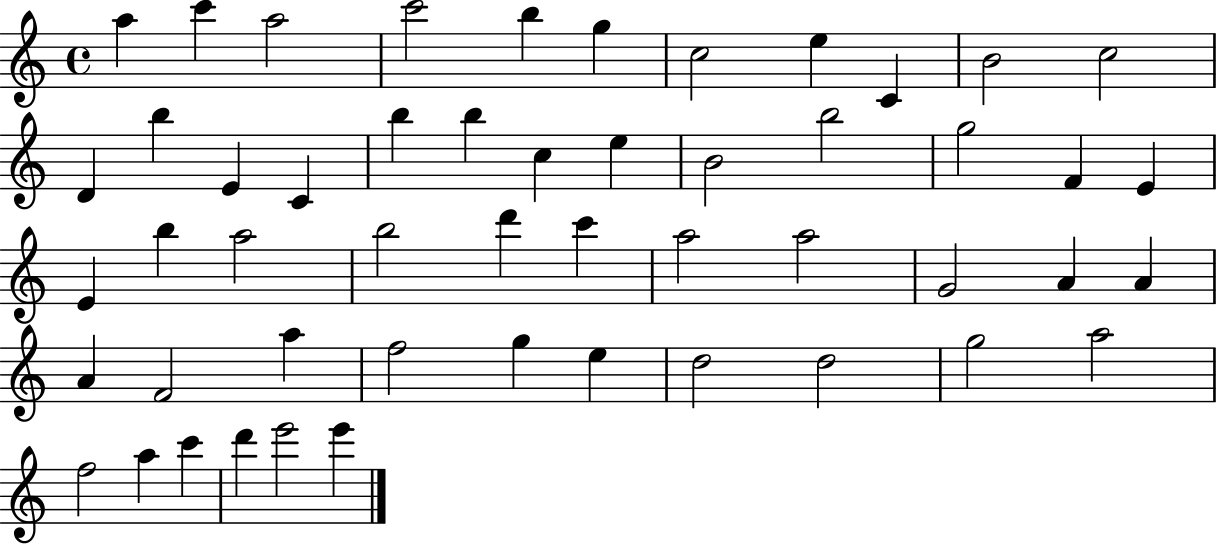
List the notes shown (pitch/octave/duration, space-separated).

A5/q C6/q A5/h C6/h B5/q G5/q C5/h E5/q C4/q B4/h C5/h D4/q B5/q E4/q C4/q B5/q B5/q C5/q E5/q B4/h B5/h G5/h F4/q E4/q E4/q B5/q A5/h B5/h D6/q C6/q A5/h A5/h G4/h A4/q A4/q A4/q F4/h A5/q F5/h G5/q E5/q D5/h D5/h G5/h A5/h F5/h A5/q C6/q D6/q E6/h E6/q